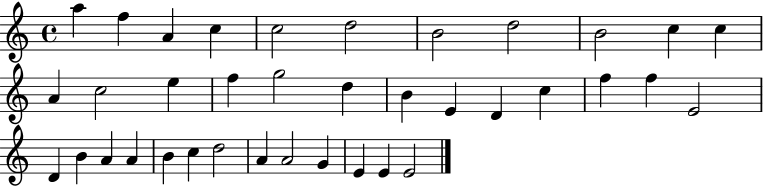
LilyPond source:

{
  \clef treble
  \time 4/4
  \defaultTimeSignature
  \key c \major
  a''4 f''4 a'4 c''4 | c''2 d''2 | b'2 d''2 | b'2 c''4 c''4 | \break a'4 c''2 e''4 | f''4 g''2 d''4 | b'4 e'4 d'4 c''4 | f''4 f''4 e'2 | \break d'4 b'4 a'4 a'4 | b'4 c''4 d''2 | a'4 a'2 g'4 | e'4 e'4 e'2 | \break \bar "|."
}